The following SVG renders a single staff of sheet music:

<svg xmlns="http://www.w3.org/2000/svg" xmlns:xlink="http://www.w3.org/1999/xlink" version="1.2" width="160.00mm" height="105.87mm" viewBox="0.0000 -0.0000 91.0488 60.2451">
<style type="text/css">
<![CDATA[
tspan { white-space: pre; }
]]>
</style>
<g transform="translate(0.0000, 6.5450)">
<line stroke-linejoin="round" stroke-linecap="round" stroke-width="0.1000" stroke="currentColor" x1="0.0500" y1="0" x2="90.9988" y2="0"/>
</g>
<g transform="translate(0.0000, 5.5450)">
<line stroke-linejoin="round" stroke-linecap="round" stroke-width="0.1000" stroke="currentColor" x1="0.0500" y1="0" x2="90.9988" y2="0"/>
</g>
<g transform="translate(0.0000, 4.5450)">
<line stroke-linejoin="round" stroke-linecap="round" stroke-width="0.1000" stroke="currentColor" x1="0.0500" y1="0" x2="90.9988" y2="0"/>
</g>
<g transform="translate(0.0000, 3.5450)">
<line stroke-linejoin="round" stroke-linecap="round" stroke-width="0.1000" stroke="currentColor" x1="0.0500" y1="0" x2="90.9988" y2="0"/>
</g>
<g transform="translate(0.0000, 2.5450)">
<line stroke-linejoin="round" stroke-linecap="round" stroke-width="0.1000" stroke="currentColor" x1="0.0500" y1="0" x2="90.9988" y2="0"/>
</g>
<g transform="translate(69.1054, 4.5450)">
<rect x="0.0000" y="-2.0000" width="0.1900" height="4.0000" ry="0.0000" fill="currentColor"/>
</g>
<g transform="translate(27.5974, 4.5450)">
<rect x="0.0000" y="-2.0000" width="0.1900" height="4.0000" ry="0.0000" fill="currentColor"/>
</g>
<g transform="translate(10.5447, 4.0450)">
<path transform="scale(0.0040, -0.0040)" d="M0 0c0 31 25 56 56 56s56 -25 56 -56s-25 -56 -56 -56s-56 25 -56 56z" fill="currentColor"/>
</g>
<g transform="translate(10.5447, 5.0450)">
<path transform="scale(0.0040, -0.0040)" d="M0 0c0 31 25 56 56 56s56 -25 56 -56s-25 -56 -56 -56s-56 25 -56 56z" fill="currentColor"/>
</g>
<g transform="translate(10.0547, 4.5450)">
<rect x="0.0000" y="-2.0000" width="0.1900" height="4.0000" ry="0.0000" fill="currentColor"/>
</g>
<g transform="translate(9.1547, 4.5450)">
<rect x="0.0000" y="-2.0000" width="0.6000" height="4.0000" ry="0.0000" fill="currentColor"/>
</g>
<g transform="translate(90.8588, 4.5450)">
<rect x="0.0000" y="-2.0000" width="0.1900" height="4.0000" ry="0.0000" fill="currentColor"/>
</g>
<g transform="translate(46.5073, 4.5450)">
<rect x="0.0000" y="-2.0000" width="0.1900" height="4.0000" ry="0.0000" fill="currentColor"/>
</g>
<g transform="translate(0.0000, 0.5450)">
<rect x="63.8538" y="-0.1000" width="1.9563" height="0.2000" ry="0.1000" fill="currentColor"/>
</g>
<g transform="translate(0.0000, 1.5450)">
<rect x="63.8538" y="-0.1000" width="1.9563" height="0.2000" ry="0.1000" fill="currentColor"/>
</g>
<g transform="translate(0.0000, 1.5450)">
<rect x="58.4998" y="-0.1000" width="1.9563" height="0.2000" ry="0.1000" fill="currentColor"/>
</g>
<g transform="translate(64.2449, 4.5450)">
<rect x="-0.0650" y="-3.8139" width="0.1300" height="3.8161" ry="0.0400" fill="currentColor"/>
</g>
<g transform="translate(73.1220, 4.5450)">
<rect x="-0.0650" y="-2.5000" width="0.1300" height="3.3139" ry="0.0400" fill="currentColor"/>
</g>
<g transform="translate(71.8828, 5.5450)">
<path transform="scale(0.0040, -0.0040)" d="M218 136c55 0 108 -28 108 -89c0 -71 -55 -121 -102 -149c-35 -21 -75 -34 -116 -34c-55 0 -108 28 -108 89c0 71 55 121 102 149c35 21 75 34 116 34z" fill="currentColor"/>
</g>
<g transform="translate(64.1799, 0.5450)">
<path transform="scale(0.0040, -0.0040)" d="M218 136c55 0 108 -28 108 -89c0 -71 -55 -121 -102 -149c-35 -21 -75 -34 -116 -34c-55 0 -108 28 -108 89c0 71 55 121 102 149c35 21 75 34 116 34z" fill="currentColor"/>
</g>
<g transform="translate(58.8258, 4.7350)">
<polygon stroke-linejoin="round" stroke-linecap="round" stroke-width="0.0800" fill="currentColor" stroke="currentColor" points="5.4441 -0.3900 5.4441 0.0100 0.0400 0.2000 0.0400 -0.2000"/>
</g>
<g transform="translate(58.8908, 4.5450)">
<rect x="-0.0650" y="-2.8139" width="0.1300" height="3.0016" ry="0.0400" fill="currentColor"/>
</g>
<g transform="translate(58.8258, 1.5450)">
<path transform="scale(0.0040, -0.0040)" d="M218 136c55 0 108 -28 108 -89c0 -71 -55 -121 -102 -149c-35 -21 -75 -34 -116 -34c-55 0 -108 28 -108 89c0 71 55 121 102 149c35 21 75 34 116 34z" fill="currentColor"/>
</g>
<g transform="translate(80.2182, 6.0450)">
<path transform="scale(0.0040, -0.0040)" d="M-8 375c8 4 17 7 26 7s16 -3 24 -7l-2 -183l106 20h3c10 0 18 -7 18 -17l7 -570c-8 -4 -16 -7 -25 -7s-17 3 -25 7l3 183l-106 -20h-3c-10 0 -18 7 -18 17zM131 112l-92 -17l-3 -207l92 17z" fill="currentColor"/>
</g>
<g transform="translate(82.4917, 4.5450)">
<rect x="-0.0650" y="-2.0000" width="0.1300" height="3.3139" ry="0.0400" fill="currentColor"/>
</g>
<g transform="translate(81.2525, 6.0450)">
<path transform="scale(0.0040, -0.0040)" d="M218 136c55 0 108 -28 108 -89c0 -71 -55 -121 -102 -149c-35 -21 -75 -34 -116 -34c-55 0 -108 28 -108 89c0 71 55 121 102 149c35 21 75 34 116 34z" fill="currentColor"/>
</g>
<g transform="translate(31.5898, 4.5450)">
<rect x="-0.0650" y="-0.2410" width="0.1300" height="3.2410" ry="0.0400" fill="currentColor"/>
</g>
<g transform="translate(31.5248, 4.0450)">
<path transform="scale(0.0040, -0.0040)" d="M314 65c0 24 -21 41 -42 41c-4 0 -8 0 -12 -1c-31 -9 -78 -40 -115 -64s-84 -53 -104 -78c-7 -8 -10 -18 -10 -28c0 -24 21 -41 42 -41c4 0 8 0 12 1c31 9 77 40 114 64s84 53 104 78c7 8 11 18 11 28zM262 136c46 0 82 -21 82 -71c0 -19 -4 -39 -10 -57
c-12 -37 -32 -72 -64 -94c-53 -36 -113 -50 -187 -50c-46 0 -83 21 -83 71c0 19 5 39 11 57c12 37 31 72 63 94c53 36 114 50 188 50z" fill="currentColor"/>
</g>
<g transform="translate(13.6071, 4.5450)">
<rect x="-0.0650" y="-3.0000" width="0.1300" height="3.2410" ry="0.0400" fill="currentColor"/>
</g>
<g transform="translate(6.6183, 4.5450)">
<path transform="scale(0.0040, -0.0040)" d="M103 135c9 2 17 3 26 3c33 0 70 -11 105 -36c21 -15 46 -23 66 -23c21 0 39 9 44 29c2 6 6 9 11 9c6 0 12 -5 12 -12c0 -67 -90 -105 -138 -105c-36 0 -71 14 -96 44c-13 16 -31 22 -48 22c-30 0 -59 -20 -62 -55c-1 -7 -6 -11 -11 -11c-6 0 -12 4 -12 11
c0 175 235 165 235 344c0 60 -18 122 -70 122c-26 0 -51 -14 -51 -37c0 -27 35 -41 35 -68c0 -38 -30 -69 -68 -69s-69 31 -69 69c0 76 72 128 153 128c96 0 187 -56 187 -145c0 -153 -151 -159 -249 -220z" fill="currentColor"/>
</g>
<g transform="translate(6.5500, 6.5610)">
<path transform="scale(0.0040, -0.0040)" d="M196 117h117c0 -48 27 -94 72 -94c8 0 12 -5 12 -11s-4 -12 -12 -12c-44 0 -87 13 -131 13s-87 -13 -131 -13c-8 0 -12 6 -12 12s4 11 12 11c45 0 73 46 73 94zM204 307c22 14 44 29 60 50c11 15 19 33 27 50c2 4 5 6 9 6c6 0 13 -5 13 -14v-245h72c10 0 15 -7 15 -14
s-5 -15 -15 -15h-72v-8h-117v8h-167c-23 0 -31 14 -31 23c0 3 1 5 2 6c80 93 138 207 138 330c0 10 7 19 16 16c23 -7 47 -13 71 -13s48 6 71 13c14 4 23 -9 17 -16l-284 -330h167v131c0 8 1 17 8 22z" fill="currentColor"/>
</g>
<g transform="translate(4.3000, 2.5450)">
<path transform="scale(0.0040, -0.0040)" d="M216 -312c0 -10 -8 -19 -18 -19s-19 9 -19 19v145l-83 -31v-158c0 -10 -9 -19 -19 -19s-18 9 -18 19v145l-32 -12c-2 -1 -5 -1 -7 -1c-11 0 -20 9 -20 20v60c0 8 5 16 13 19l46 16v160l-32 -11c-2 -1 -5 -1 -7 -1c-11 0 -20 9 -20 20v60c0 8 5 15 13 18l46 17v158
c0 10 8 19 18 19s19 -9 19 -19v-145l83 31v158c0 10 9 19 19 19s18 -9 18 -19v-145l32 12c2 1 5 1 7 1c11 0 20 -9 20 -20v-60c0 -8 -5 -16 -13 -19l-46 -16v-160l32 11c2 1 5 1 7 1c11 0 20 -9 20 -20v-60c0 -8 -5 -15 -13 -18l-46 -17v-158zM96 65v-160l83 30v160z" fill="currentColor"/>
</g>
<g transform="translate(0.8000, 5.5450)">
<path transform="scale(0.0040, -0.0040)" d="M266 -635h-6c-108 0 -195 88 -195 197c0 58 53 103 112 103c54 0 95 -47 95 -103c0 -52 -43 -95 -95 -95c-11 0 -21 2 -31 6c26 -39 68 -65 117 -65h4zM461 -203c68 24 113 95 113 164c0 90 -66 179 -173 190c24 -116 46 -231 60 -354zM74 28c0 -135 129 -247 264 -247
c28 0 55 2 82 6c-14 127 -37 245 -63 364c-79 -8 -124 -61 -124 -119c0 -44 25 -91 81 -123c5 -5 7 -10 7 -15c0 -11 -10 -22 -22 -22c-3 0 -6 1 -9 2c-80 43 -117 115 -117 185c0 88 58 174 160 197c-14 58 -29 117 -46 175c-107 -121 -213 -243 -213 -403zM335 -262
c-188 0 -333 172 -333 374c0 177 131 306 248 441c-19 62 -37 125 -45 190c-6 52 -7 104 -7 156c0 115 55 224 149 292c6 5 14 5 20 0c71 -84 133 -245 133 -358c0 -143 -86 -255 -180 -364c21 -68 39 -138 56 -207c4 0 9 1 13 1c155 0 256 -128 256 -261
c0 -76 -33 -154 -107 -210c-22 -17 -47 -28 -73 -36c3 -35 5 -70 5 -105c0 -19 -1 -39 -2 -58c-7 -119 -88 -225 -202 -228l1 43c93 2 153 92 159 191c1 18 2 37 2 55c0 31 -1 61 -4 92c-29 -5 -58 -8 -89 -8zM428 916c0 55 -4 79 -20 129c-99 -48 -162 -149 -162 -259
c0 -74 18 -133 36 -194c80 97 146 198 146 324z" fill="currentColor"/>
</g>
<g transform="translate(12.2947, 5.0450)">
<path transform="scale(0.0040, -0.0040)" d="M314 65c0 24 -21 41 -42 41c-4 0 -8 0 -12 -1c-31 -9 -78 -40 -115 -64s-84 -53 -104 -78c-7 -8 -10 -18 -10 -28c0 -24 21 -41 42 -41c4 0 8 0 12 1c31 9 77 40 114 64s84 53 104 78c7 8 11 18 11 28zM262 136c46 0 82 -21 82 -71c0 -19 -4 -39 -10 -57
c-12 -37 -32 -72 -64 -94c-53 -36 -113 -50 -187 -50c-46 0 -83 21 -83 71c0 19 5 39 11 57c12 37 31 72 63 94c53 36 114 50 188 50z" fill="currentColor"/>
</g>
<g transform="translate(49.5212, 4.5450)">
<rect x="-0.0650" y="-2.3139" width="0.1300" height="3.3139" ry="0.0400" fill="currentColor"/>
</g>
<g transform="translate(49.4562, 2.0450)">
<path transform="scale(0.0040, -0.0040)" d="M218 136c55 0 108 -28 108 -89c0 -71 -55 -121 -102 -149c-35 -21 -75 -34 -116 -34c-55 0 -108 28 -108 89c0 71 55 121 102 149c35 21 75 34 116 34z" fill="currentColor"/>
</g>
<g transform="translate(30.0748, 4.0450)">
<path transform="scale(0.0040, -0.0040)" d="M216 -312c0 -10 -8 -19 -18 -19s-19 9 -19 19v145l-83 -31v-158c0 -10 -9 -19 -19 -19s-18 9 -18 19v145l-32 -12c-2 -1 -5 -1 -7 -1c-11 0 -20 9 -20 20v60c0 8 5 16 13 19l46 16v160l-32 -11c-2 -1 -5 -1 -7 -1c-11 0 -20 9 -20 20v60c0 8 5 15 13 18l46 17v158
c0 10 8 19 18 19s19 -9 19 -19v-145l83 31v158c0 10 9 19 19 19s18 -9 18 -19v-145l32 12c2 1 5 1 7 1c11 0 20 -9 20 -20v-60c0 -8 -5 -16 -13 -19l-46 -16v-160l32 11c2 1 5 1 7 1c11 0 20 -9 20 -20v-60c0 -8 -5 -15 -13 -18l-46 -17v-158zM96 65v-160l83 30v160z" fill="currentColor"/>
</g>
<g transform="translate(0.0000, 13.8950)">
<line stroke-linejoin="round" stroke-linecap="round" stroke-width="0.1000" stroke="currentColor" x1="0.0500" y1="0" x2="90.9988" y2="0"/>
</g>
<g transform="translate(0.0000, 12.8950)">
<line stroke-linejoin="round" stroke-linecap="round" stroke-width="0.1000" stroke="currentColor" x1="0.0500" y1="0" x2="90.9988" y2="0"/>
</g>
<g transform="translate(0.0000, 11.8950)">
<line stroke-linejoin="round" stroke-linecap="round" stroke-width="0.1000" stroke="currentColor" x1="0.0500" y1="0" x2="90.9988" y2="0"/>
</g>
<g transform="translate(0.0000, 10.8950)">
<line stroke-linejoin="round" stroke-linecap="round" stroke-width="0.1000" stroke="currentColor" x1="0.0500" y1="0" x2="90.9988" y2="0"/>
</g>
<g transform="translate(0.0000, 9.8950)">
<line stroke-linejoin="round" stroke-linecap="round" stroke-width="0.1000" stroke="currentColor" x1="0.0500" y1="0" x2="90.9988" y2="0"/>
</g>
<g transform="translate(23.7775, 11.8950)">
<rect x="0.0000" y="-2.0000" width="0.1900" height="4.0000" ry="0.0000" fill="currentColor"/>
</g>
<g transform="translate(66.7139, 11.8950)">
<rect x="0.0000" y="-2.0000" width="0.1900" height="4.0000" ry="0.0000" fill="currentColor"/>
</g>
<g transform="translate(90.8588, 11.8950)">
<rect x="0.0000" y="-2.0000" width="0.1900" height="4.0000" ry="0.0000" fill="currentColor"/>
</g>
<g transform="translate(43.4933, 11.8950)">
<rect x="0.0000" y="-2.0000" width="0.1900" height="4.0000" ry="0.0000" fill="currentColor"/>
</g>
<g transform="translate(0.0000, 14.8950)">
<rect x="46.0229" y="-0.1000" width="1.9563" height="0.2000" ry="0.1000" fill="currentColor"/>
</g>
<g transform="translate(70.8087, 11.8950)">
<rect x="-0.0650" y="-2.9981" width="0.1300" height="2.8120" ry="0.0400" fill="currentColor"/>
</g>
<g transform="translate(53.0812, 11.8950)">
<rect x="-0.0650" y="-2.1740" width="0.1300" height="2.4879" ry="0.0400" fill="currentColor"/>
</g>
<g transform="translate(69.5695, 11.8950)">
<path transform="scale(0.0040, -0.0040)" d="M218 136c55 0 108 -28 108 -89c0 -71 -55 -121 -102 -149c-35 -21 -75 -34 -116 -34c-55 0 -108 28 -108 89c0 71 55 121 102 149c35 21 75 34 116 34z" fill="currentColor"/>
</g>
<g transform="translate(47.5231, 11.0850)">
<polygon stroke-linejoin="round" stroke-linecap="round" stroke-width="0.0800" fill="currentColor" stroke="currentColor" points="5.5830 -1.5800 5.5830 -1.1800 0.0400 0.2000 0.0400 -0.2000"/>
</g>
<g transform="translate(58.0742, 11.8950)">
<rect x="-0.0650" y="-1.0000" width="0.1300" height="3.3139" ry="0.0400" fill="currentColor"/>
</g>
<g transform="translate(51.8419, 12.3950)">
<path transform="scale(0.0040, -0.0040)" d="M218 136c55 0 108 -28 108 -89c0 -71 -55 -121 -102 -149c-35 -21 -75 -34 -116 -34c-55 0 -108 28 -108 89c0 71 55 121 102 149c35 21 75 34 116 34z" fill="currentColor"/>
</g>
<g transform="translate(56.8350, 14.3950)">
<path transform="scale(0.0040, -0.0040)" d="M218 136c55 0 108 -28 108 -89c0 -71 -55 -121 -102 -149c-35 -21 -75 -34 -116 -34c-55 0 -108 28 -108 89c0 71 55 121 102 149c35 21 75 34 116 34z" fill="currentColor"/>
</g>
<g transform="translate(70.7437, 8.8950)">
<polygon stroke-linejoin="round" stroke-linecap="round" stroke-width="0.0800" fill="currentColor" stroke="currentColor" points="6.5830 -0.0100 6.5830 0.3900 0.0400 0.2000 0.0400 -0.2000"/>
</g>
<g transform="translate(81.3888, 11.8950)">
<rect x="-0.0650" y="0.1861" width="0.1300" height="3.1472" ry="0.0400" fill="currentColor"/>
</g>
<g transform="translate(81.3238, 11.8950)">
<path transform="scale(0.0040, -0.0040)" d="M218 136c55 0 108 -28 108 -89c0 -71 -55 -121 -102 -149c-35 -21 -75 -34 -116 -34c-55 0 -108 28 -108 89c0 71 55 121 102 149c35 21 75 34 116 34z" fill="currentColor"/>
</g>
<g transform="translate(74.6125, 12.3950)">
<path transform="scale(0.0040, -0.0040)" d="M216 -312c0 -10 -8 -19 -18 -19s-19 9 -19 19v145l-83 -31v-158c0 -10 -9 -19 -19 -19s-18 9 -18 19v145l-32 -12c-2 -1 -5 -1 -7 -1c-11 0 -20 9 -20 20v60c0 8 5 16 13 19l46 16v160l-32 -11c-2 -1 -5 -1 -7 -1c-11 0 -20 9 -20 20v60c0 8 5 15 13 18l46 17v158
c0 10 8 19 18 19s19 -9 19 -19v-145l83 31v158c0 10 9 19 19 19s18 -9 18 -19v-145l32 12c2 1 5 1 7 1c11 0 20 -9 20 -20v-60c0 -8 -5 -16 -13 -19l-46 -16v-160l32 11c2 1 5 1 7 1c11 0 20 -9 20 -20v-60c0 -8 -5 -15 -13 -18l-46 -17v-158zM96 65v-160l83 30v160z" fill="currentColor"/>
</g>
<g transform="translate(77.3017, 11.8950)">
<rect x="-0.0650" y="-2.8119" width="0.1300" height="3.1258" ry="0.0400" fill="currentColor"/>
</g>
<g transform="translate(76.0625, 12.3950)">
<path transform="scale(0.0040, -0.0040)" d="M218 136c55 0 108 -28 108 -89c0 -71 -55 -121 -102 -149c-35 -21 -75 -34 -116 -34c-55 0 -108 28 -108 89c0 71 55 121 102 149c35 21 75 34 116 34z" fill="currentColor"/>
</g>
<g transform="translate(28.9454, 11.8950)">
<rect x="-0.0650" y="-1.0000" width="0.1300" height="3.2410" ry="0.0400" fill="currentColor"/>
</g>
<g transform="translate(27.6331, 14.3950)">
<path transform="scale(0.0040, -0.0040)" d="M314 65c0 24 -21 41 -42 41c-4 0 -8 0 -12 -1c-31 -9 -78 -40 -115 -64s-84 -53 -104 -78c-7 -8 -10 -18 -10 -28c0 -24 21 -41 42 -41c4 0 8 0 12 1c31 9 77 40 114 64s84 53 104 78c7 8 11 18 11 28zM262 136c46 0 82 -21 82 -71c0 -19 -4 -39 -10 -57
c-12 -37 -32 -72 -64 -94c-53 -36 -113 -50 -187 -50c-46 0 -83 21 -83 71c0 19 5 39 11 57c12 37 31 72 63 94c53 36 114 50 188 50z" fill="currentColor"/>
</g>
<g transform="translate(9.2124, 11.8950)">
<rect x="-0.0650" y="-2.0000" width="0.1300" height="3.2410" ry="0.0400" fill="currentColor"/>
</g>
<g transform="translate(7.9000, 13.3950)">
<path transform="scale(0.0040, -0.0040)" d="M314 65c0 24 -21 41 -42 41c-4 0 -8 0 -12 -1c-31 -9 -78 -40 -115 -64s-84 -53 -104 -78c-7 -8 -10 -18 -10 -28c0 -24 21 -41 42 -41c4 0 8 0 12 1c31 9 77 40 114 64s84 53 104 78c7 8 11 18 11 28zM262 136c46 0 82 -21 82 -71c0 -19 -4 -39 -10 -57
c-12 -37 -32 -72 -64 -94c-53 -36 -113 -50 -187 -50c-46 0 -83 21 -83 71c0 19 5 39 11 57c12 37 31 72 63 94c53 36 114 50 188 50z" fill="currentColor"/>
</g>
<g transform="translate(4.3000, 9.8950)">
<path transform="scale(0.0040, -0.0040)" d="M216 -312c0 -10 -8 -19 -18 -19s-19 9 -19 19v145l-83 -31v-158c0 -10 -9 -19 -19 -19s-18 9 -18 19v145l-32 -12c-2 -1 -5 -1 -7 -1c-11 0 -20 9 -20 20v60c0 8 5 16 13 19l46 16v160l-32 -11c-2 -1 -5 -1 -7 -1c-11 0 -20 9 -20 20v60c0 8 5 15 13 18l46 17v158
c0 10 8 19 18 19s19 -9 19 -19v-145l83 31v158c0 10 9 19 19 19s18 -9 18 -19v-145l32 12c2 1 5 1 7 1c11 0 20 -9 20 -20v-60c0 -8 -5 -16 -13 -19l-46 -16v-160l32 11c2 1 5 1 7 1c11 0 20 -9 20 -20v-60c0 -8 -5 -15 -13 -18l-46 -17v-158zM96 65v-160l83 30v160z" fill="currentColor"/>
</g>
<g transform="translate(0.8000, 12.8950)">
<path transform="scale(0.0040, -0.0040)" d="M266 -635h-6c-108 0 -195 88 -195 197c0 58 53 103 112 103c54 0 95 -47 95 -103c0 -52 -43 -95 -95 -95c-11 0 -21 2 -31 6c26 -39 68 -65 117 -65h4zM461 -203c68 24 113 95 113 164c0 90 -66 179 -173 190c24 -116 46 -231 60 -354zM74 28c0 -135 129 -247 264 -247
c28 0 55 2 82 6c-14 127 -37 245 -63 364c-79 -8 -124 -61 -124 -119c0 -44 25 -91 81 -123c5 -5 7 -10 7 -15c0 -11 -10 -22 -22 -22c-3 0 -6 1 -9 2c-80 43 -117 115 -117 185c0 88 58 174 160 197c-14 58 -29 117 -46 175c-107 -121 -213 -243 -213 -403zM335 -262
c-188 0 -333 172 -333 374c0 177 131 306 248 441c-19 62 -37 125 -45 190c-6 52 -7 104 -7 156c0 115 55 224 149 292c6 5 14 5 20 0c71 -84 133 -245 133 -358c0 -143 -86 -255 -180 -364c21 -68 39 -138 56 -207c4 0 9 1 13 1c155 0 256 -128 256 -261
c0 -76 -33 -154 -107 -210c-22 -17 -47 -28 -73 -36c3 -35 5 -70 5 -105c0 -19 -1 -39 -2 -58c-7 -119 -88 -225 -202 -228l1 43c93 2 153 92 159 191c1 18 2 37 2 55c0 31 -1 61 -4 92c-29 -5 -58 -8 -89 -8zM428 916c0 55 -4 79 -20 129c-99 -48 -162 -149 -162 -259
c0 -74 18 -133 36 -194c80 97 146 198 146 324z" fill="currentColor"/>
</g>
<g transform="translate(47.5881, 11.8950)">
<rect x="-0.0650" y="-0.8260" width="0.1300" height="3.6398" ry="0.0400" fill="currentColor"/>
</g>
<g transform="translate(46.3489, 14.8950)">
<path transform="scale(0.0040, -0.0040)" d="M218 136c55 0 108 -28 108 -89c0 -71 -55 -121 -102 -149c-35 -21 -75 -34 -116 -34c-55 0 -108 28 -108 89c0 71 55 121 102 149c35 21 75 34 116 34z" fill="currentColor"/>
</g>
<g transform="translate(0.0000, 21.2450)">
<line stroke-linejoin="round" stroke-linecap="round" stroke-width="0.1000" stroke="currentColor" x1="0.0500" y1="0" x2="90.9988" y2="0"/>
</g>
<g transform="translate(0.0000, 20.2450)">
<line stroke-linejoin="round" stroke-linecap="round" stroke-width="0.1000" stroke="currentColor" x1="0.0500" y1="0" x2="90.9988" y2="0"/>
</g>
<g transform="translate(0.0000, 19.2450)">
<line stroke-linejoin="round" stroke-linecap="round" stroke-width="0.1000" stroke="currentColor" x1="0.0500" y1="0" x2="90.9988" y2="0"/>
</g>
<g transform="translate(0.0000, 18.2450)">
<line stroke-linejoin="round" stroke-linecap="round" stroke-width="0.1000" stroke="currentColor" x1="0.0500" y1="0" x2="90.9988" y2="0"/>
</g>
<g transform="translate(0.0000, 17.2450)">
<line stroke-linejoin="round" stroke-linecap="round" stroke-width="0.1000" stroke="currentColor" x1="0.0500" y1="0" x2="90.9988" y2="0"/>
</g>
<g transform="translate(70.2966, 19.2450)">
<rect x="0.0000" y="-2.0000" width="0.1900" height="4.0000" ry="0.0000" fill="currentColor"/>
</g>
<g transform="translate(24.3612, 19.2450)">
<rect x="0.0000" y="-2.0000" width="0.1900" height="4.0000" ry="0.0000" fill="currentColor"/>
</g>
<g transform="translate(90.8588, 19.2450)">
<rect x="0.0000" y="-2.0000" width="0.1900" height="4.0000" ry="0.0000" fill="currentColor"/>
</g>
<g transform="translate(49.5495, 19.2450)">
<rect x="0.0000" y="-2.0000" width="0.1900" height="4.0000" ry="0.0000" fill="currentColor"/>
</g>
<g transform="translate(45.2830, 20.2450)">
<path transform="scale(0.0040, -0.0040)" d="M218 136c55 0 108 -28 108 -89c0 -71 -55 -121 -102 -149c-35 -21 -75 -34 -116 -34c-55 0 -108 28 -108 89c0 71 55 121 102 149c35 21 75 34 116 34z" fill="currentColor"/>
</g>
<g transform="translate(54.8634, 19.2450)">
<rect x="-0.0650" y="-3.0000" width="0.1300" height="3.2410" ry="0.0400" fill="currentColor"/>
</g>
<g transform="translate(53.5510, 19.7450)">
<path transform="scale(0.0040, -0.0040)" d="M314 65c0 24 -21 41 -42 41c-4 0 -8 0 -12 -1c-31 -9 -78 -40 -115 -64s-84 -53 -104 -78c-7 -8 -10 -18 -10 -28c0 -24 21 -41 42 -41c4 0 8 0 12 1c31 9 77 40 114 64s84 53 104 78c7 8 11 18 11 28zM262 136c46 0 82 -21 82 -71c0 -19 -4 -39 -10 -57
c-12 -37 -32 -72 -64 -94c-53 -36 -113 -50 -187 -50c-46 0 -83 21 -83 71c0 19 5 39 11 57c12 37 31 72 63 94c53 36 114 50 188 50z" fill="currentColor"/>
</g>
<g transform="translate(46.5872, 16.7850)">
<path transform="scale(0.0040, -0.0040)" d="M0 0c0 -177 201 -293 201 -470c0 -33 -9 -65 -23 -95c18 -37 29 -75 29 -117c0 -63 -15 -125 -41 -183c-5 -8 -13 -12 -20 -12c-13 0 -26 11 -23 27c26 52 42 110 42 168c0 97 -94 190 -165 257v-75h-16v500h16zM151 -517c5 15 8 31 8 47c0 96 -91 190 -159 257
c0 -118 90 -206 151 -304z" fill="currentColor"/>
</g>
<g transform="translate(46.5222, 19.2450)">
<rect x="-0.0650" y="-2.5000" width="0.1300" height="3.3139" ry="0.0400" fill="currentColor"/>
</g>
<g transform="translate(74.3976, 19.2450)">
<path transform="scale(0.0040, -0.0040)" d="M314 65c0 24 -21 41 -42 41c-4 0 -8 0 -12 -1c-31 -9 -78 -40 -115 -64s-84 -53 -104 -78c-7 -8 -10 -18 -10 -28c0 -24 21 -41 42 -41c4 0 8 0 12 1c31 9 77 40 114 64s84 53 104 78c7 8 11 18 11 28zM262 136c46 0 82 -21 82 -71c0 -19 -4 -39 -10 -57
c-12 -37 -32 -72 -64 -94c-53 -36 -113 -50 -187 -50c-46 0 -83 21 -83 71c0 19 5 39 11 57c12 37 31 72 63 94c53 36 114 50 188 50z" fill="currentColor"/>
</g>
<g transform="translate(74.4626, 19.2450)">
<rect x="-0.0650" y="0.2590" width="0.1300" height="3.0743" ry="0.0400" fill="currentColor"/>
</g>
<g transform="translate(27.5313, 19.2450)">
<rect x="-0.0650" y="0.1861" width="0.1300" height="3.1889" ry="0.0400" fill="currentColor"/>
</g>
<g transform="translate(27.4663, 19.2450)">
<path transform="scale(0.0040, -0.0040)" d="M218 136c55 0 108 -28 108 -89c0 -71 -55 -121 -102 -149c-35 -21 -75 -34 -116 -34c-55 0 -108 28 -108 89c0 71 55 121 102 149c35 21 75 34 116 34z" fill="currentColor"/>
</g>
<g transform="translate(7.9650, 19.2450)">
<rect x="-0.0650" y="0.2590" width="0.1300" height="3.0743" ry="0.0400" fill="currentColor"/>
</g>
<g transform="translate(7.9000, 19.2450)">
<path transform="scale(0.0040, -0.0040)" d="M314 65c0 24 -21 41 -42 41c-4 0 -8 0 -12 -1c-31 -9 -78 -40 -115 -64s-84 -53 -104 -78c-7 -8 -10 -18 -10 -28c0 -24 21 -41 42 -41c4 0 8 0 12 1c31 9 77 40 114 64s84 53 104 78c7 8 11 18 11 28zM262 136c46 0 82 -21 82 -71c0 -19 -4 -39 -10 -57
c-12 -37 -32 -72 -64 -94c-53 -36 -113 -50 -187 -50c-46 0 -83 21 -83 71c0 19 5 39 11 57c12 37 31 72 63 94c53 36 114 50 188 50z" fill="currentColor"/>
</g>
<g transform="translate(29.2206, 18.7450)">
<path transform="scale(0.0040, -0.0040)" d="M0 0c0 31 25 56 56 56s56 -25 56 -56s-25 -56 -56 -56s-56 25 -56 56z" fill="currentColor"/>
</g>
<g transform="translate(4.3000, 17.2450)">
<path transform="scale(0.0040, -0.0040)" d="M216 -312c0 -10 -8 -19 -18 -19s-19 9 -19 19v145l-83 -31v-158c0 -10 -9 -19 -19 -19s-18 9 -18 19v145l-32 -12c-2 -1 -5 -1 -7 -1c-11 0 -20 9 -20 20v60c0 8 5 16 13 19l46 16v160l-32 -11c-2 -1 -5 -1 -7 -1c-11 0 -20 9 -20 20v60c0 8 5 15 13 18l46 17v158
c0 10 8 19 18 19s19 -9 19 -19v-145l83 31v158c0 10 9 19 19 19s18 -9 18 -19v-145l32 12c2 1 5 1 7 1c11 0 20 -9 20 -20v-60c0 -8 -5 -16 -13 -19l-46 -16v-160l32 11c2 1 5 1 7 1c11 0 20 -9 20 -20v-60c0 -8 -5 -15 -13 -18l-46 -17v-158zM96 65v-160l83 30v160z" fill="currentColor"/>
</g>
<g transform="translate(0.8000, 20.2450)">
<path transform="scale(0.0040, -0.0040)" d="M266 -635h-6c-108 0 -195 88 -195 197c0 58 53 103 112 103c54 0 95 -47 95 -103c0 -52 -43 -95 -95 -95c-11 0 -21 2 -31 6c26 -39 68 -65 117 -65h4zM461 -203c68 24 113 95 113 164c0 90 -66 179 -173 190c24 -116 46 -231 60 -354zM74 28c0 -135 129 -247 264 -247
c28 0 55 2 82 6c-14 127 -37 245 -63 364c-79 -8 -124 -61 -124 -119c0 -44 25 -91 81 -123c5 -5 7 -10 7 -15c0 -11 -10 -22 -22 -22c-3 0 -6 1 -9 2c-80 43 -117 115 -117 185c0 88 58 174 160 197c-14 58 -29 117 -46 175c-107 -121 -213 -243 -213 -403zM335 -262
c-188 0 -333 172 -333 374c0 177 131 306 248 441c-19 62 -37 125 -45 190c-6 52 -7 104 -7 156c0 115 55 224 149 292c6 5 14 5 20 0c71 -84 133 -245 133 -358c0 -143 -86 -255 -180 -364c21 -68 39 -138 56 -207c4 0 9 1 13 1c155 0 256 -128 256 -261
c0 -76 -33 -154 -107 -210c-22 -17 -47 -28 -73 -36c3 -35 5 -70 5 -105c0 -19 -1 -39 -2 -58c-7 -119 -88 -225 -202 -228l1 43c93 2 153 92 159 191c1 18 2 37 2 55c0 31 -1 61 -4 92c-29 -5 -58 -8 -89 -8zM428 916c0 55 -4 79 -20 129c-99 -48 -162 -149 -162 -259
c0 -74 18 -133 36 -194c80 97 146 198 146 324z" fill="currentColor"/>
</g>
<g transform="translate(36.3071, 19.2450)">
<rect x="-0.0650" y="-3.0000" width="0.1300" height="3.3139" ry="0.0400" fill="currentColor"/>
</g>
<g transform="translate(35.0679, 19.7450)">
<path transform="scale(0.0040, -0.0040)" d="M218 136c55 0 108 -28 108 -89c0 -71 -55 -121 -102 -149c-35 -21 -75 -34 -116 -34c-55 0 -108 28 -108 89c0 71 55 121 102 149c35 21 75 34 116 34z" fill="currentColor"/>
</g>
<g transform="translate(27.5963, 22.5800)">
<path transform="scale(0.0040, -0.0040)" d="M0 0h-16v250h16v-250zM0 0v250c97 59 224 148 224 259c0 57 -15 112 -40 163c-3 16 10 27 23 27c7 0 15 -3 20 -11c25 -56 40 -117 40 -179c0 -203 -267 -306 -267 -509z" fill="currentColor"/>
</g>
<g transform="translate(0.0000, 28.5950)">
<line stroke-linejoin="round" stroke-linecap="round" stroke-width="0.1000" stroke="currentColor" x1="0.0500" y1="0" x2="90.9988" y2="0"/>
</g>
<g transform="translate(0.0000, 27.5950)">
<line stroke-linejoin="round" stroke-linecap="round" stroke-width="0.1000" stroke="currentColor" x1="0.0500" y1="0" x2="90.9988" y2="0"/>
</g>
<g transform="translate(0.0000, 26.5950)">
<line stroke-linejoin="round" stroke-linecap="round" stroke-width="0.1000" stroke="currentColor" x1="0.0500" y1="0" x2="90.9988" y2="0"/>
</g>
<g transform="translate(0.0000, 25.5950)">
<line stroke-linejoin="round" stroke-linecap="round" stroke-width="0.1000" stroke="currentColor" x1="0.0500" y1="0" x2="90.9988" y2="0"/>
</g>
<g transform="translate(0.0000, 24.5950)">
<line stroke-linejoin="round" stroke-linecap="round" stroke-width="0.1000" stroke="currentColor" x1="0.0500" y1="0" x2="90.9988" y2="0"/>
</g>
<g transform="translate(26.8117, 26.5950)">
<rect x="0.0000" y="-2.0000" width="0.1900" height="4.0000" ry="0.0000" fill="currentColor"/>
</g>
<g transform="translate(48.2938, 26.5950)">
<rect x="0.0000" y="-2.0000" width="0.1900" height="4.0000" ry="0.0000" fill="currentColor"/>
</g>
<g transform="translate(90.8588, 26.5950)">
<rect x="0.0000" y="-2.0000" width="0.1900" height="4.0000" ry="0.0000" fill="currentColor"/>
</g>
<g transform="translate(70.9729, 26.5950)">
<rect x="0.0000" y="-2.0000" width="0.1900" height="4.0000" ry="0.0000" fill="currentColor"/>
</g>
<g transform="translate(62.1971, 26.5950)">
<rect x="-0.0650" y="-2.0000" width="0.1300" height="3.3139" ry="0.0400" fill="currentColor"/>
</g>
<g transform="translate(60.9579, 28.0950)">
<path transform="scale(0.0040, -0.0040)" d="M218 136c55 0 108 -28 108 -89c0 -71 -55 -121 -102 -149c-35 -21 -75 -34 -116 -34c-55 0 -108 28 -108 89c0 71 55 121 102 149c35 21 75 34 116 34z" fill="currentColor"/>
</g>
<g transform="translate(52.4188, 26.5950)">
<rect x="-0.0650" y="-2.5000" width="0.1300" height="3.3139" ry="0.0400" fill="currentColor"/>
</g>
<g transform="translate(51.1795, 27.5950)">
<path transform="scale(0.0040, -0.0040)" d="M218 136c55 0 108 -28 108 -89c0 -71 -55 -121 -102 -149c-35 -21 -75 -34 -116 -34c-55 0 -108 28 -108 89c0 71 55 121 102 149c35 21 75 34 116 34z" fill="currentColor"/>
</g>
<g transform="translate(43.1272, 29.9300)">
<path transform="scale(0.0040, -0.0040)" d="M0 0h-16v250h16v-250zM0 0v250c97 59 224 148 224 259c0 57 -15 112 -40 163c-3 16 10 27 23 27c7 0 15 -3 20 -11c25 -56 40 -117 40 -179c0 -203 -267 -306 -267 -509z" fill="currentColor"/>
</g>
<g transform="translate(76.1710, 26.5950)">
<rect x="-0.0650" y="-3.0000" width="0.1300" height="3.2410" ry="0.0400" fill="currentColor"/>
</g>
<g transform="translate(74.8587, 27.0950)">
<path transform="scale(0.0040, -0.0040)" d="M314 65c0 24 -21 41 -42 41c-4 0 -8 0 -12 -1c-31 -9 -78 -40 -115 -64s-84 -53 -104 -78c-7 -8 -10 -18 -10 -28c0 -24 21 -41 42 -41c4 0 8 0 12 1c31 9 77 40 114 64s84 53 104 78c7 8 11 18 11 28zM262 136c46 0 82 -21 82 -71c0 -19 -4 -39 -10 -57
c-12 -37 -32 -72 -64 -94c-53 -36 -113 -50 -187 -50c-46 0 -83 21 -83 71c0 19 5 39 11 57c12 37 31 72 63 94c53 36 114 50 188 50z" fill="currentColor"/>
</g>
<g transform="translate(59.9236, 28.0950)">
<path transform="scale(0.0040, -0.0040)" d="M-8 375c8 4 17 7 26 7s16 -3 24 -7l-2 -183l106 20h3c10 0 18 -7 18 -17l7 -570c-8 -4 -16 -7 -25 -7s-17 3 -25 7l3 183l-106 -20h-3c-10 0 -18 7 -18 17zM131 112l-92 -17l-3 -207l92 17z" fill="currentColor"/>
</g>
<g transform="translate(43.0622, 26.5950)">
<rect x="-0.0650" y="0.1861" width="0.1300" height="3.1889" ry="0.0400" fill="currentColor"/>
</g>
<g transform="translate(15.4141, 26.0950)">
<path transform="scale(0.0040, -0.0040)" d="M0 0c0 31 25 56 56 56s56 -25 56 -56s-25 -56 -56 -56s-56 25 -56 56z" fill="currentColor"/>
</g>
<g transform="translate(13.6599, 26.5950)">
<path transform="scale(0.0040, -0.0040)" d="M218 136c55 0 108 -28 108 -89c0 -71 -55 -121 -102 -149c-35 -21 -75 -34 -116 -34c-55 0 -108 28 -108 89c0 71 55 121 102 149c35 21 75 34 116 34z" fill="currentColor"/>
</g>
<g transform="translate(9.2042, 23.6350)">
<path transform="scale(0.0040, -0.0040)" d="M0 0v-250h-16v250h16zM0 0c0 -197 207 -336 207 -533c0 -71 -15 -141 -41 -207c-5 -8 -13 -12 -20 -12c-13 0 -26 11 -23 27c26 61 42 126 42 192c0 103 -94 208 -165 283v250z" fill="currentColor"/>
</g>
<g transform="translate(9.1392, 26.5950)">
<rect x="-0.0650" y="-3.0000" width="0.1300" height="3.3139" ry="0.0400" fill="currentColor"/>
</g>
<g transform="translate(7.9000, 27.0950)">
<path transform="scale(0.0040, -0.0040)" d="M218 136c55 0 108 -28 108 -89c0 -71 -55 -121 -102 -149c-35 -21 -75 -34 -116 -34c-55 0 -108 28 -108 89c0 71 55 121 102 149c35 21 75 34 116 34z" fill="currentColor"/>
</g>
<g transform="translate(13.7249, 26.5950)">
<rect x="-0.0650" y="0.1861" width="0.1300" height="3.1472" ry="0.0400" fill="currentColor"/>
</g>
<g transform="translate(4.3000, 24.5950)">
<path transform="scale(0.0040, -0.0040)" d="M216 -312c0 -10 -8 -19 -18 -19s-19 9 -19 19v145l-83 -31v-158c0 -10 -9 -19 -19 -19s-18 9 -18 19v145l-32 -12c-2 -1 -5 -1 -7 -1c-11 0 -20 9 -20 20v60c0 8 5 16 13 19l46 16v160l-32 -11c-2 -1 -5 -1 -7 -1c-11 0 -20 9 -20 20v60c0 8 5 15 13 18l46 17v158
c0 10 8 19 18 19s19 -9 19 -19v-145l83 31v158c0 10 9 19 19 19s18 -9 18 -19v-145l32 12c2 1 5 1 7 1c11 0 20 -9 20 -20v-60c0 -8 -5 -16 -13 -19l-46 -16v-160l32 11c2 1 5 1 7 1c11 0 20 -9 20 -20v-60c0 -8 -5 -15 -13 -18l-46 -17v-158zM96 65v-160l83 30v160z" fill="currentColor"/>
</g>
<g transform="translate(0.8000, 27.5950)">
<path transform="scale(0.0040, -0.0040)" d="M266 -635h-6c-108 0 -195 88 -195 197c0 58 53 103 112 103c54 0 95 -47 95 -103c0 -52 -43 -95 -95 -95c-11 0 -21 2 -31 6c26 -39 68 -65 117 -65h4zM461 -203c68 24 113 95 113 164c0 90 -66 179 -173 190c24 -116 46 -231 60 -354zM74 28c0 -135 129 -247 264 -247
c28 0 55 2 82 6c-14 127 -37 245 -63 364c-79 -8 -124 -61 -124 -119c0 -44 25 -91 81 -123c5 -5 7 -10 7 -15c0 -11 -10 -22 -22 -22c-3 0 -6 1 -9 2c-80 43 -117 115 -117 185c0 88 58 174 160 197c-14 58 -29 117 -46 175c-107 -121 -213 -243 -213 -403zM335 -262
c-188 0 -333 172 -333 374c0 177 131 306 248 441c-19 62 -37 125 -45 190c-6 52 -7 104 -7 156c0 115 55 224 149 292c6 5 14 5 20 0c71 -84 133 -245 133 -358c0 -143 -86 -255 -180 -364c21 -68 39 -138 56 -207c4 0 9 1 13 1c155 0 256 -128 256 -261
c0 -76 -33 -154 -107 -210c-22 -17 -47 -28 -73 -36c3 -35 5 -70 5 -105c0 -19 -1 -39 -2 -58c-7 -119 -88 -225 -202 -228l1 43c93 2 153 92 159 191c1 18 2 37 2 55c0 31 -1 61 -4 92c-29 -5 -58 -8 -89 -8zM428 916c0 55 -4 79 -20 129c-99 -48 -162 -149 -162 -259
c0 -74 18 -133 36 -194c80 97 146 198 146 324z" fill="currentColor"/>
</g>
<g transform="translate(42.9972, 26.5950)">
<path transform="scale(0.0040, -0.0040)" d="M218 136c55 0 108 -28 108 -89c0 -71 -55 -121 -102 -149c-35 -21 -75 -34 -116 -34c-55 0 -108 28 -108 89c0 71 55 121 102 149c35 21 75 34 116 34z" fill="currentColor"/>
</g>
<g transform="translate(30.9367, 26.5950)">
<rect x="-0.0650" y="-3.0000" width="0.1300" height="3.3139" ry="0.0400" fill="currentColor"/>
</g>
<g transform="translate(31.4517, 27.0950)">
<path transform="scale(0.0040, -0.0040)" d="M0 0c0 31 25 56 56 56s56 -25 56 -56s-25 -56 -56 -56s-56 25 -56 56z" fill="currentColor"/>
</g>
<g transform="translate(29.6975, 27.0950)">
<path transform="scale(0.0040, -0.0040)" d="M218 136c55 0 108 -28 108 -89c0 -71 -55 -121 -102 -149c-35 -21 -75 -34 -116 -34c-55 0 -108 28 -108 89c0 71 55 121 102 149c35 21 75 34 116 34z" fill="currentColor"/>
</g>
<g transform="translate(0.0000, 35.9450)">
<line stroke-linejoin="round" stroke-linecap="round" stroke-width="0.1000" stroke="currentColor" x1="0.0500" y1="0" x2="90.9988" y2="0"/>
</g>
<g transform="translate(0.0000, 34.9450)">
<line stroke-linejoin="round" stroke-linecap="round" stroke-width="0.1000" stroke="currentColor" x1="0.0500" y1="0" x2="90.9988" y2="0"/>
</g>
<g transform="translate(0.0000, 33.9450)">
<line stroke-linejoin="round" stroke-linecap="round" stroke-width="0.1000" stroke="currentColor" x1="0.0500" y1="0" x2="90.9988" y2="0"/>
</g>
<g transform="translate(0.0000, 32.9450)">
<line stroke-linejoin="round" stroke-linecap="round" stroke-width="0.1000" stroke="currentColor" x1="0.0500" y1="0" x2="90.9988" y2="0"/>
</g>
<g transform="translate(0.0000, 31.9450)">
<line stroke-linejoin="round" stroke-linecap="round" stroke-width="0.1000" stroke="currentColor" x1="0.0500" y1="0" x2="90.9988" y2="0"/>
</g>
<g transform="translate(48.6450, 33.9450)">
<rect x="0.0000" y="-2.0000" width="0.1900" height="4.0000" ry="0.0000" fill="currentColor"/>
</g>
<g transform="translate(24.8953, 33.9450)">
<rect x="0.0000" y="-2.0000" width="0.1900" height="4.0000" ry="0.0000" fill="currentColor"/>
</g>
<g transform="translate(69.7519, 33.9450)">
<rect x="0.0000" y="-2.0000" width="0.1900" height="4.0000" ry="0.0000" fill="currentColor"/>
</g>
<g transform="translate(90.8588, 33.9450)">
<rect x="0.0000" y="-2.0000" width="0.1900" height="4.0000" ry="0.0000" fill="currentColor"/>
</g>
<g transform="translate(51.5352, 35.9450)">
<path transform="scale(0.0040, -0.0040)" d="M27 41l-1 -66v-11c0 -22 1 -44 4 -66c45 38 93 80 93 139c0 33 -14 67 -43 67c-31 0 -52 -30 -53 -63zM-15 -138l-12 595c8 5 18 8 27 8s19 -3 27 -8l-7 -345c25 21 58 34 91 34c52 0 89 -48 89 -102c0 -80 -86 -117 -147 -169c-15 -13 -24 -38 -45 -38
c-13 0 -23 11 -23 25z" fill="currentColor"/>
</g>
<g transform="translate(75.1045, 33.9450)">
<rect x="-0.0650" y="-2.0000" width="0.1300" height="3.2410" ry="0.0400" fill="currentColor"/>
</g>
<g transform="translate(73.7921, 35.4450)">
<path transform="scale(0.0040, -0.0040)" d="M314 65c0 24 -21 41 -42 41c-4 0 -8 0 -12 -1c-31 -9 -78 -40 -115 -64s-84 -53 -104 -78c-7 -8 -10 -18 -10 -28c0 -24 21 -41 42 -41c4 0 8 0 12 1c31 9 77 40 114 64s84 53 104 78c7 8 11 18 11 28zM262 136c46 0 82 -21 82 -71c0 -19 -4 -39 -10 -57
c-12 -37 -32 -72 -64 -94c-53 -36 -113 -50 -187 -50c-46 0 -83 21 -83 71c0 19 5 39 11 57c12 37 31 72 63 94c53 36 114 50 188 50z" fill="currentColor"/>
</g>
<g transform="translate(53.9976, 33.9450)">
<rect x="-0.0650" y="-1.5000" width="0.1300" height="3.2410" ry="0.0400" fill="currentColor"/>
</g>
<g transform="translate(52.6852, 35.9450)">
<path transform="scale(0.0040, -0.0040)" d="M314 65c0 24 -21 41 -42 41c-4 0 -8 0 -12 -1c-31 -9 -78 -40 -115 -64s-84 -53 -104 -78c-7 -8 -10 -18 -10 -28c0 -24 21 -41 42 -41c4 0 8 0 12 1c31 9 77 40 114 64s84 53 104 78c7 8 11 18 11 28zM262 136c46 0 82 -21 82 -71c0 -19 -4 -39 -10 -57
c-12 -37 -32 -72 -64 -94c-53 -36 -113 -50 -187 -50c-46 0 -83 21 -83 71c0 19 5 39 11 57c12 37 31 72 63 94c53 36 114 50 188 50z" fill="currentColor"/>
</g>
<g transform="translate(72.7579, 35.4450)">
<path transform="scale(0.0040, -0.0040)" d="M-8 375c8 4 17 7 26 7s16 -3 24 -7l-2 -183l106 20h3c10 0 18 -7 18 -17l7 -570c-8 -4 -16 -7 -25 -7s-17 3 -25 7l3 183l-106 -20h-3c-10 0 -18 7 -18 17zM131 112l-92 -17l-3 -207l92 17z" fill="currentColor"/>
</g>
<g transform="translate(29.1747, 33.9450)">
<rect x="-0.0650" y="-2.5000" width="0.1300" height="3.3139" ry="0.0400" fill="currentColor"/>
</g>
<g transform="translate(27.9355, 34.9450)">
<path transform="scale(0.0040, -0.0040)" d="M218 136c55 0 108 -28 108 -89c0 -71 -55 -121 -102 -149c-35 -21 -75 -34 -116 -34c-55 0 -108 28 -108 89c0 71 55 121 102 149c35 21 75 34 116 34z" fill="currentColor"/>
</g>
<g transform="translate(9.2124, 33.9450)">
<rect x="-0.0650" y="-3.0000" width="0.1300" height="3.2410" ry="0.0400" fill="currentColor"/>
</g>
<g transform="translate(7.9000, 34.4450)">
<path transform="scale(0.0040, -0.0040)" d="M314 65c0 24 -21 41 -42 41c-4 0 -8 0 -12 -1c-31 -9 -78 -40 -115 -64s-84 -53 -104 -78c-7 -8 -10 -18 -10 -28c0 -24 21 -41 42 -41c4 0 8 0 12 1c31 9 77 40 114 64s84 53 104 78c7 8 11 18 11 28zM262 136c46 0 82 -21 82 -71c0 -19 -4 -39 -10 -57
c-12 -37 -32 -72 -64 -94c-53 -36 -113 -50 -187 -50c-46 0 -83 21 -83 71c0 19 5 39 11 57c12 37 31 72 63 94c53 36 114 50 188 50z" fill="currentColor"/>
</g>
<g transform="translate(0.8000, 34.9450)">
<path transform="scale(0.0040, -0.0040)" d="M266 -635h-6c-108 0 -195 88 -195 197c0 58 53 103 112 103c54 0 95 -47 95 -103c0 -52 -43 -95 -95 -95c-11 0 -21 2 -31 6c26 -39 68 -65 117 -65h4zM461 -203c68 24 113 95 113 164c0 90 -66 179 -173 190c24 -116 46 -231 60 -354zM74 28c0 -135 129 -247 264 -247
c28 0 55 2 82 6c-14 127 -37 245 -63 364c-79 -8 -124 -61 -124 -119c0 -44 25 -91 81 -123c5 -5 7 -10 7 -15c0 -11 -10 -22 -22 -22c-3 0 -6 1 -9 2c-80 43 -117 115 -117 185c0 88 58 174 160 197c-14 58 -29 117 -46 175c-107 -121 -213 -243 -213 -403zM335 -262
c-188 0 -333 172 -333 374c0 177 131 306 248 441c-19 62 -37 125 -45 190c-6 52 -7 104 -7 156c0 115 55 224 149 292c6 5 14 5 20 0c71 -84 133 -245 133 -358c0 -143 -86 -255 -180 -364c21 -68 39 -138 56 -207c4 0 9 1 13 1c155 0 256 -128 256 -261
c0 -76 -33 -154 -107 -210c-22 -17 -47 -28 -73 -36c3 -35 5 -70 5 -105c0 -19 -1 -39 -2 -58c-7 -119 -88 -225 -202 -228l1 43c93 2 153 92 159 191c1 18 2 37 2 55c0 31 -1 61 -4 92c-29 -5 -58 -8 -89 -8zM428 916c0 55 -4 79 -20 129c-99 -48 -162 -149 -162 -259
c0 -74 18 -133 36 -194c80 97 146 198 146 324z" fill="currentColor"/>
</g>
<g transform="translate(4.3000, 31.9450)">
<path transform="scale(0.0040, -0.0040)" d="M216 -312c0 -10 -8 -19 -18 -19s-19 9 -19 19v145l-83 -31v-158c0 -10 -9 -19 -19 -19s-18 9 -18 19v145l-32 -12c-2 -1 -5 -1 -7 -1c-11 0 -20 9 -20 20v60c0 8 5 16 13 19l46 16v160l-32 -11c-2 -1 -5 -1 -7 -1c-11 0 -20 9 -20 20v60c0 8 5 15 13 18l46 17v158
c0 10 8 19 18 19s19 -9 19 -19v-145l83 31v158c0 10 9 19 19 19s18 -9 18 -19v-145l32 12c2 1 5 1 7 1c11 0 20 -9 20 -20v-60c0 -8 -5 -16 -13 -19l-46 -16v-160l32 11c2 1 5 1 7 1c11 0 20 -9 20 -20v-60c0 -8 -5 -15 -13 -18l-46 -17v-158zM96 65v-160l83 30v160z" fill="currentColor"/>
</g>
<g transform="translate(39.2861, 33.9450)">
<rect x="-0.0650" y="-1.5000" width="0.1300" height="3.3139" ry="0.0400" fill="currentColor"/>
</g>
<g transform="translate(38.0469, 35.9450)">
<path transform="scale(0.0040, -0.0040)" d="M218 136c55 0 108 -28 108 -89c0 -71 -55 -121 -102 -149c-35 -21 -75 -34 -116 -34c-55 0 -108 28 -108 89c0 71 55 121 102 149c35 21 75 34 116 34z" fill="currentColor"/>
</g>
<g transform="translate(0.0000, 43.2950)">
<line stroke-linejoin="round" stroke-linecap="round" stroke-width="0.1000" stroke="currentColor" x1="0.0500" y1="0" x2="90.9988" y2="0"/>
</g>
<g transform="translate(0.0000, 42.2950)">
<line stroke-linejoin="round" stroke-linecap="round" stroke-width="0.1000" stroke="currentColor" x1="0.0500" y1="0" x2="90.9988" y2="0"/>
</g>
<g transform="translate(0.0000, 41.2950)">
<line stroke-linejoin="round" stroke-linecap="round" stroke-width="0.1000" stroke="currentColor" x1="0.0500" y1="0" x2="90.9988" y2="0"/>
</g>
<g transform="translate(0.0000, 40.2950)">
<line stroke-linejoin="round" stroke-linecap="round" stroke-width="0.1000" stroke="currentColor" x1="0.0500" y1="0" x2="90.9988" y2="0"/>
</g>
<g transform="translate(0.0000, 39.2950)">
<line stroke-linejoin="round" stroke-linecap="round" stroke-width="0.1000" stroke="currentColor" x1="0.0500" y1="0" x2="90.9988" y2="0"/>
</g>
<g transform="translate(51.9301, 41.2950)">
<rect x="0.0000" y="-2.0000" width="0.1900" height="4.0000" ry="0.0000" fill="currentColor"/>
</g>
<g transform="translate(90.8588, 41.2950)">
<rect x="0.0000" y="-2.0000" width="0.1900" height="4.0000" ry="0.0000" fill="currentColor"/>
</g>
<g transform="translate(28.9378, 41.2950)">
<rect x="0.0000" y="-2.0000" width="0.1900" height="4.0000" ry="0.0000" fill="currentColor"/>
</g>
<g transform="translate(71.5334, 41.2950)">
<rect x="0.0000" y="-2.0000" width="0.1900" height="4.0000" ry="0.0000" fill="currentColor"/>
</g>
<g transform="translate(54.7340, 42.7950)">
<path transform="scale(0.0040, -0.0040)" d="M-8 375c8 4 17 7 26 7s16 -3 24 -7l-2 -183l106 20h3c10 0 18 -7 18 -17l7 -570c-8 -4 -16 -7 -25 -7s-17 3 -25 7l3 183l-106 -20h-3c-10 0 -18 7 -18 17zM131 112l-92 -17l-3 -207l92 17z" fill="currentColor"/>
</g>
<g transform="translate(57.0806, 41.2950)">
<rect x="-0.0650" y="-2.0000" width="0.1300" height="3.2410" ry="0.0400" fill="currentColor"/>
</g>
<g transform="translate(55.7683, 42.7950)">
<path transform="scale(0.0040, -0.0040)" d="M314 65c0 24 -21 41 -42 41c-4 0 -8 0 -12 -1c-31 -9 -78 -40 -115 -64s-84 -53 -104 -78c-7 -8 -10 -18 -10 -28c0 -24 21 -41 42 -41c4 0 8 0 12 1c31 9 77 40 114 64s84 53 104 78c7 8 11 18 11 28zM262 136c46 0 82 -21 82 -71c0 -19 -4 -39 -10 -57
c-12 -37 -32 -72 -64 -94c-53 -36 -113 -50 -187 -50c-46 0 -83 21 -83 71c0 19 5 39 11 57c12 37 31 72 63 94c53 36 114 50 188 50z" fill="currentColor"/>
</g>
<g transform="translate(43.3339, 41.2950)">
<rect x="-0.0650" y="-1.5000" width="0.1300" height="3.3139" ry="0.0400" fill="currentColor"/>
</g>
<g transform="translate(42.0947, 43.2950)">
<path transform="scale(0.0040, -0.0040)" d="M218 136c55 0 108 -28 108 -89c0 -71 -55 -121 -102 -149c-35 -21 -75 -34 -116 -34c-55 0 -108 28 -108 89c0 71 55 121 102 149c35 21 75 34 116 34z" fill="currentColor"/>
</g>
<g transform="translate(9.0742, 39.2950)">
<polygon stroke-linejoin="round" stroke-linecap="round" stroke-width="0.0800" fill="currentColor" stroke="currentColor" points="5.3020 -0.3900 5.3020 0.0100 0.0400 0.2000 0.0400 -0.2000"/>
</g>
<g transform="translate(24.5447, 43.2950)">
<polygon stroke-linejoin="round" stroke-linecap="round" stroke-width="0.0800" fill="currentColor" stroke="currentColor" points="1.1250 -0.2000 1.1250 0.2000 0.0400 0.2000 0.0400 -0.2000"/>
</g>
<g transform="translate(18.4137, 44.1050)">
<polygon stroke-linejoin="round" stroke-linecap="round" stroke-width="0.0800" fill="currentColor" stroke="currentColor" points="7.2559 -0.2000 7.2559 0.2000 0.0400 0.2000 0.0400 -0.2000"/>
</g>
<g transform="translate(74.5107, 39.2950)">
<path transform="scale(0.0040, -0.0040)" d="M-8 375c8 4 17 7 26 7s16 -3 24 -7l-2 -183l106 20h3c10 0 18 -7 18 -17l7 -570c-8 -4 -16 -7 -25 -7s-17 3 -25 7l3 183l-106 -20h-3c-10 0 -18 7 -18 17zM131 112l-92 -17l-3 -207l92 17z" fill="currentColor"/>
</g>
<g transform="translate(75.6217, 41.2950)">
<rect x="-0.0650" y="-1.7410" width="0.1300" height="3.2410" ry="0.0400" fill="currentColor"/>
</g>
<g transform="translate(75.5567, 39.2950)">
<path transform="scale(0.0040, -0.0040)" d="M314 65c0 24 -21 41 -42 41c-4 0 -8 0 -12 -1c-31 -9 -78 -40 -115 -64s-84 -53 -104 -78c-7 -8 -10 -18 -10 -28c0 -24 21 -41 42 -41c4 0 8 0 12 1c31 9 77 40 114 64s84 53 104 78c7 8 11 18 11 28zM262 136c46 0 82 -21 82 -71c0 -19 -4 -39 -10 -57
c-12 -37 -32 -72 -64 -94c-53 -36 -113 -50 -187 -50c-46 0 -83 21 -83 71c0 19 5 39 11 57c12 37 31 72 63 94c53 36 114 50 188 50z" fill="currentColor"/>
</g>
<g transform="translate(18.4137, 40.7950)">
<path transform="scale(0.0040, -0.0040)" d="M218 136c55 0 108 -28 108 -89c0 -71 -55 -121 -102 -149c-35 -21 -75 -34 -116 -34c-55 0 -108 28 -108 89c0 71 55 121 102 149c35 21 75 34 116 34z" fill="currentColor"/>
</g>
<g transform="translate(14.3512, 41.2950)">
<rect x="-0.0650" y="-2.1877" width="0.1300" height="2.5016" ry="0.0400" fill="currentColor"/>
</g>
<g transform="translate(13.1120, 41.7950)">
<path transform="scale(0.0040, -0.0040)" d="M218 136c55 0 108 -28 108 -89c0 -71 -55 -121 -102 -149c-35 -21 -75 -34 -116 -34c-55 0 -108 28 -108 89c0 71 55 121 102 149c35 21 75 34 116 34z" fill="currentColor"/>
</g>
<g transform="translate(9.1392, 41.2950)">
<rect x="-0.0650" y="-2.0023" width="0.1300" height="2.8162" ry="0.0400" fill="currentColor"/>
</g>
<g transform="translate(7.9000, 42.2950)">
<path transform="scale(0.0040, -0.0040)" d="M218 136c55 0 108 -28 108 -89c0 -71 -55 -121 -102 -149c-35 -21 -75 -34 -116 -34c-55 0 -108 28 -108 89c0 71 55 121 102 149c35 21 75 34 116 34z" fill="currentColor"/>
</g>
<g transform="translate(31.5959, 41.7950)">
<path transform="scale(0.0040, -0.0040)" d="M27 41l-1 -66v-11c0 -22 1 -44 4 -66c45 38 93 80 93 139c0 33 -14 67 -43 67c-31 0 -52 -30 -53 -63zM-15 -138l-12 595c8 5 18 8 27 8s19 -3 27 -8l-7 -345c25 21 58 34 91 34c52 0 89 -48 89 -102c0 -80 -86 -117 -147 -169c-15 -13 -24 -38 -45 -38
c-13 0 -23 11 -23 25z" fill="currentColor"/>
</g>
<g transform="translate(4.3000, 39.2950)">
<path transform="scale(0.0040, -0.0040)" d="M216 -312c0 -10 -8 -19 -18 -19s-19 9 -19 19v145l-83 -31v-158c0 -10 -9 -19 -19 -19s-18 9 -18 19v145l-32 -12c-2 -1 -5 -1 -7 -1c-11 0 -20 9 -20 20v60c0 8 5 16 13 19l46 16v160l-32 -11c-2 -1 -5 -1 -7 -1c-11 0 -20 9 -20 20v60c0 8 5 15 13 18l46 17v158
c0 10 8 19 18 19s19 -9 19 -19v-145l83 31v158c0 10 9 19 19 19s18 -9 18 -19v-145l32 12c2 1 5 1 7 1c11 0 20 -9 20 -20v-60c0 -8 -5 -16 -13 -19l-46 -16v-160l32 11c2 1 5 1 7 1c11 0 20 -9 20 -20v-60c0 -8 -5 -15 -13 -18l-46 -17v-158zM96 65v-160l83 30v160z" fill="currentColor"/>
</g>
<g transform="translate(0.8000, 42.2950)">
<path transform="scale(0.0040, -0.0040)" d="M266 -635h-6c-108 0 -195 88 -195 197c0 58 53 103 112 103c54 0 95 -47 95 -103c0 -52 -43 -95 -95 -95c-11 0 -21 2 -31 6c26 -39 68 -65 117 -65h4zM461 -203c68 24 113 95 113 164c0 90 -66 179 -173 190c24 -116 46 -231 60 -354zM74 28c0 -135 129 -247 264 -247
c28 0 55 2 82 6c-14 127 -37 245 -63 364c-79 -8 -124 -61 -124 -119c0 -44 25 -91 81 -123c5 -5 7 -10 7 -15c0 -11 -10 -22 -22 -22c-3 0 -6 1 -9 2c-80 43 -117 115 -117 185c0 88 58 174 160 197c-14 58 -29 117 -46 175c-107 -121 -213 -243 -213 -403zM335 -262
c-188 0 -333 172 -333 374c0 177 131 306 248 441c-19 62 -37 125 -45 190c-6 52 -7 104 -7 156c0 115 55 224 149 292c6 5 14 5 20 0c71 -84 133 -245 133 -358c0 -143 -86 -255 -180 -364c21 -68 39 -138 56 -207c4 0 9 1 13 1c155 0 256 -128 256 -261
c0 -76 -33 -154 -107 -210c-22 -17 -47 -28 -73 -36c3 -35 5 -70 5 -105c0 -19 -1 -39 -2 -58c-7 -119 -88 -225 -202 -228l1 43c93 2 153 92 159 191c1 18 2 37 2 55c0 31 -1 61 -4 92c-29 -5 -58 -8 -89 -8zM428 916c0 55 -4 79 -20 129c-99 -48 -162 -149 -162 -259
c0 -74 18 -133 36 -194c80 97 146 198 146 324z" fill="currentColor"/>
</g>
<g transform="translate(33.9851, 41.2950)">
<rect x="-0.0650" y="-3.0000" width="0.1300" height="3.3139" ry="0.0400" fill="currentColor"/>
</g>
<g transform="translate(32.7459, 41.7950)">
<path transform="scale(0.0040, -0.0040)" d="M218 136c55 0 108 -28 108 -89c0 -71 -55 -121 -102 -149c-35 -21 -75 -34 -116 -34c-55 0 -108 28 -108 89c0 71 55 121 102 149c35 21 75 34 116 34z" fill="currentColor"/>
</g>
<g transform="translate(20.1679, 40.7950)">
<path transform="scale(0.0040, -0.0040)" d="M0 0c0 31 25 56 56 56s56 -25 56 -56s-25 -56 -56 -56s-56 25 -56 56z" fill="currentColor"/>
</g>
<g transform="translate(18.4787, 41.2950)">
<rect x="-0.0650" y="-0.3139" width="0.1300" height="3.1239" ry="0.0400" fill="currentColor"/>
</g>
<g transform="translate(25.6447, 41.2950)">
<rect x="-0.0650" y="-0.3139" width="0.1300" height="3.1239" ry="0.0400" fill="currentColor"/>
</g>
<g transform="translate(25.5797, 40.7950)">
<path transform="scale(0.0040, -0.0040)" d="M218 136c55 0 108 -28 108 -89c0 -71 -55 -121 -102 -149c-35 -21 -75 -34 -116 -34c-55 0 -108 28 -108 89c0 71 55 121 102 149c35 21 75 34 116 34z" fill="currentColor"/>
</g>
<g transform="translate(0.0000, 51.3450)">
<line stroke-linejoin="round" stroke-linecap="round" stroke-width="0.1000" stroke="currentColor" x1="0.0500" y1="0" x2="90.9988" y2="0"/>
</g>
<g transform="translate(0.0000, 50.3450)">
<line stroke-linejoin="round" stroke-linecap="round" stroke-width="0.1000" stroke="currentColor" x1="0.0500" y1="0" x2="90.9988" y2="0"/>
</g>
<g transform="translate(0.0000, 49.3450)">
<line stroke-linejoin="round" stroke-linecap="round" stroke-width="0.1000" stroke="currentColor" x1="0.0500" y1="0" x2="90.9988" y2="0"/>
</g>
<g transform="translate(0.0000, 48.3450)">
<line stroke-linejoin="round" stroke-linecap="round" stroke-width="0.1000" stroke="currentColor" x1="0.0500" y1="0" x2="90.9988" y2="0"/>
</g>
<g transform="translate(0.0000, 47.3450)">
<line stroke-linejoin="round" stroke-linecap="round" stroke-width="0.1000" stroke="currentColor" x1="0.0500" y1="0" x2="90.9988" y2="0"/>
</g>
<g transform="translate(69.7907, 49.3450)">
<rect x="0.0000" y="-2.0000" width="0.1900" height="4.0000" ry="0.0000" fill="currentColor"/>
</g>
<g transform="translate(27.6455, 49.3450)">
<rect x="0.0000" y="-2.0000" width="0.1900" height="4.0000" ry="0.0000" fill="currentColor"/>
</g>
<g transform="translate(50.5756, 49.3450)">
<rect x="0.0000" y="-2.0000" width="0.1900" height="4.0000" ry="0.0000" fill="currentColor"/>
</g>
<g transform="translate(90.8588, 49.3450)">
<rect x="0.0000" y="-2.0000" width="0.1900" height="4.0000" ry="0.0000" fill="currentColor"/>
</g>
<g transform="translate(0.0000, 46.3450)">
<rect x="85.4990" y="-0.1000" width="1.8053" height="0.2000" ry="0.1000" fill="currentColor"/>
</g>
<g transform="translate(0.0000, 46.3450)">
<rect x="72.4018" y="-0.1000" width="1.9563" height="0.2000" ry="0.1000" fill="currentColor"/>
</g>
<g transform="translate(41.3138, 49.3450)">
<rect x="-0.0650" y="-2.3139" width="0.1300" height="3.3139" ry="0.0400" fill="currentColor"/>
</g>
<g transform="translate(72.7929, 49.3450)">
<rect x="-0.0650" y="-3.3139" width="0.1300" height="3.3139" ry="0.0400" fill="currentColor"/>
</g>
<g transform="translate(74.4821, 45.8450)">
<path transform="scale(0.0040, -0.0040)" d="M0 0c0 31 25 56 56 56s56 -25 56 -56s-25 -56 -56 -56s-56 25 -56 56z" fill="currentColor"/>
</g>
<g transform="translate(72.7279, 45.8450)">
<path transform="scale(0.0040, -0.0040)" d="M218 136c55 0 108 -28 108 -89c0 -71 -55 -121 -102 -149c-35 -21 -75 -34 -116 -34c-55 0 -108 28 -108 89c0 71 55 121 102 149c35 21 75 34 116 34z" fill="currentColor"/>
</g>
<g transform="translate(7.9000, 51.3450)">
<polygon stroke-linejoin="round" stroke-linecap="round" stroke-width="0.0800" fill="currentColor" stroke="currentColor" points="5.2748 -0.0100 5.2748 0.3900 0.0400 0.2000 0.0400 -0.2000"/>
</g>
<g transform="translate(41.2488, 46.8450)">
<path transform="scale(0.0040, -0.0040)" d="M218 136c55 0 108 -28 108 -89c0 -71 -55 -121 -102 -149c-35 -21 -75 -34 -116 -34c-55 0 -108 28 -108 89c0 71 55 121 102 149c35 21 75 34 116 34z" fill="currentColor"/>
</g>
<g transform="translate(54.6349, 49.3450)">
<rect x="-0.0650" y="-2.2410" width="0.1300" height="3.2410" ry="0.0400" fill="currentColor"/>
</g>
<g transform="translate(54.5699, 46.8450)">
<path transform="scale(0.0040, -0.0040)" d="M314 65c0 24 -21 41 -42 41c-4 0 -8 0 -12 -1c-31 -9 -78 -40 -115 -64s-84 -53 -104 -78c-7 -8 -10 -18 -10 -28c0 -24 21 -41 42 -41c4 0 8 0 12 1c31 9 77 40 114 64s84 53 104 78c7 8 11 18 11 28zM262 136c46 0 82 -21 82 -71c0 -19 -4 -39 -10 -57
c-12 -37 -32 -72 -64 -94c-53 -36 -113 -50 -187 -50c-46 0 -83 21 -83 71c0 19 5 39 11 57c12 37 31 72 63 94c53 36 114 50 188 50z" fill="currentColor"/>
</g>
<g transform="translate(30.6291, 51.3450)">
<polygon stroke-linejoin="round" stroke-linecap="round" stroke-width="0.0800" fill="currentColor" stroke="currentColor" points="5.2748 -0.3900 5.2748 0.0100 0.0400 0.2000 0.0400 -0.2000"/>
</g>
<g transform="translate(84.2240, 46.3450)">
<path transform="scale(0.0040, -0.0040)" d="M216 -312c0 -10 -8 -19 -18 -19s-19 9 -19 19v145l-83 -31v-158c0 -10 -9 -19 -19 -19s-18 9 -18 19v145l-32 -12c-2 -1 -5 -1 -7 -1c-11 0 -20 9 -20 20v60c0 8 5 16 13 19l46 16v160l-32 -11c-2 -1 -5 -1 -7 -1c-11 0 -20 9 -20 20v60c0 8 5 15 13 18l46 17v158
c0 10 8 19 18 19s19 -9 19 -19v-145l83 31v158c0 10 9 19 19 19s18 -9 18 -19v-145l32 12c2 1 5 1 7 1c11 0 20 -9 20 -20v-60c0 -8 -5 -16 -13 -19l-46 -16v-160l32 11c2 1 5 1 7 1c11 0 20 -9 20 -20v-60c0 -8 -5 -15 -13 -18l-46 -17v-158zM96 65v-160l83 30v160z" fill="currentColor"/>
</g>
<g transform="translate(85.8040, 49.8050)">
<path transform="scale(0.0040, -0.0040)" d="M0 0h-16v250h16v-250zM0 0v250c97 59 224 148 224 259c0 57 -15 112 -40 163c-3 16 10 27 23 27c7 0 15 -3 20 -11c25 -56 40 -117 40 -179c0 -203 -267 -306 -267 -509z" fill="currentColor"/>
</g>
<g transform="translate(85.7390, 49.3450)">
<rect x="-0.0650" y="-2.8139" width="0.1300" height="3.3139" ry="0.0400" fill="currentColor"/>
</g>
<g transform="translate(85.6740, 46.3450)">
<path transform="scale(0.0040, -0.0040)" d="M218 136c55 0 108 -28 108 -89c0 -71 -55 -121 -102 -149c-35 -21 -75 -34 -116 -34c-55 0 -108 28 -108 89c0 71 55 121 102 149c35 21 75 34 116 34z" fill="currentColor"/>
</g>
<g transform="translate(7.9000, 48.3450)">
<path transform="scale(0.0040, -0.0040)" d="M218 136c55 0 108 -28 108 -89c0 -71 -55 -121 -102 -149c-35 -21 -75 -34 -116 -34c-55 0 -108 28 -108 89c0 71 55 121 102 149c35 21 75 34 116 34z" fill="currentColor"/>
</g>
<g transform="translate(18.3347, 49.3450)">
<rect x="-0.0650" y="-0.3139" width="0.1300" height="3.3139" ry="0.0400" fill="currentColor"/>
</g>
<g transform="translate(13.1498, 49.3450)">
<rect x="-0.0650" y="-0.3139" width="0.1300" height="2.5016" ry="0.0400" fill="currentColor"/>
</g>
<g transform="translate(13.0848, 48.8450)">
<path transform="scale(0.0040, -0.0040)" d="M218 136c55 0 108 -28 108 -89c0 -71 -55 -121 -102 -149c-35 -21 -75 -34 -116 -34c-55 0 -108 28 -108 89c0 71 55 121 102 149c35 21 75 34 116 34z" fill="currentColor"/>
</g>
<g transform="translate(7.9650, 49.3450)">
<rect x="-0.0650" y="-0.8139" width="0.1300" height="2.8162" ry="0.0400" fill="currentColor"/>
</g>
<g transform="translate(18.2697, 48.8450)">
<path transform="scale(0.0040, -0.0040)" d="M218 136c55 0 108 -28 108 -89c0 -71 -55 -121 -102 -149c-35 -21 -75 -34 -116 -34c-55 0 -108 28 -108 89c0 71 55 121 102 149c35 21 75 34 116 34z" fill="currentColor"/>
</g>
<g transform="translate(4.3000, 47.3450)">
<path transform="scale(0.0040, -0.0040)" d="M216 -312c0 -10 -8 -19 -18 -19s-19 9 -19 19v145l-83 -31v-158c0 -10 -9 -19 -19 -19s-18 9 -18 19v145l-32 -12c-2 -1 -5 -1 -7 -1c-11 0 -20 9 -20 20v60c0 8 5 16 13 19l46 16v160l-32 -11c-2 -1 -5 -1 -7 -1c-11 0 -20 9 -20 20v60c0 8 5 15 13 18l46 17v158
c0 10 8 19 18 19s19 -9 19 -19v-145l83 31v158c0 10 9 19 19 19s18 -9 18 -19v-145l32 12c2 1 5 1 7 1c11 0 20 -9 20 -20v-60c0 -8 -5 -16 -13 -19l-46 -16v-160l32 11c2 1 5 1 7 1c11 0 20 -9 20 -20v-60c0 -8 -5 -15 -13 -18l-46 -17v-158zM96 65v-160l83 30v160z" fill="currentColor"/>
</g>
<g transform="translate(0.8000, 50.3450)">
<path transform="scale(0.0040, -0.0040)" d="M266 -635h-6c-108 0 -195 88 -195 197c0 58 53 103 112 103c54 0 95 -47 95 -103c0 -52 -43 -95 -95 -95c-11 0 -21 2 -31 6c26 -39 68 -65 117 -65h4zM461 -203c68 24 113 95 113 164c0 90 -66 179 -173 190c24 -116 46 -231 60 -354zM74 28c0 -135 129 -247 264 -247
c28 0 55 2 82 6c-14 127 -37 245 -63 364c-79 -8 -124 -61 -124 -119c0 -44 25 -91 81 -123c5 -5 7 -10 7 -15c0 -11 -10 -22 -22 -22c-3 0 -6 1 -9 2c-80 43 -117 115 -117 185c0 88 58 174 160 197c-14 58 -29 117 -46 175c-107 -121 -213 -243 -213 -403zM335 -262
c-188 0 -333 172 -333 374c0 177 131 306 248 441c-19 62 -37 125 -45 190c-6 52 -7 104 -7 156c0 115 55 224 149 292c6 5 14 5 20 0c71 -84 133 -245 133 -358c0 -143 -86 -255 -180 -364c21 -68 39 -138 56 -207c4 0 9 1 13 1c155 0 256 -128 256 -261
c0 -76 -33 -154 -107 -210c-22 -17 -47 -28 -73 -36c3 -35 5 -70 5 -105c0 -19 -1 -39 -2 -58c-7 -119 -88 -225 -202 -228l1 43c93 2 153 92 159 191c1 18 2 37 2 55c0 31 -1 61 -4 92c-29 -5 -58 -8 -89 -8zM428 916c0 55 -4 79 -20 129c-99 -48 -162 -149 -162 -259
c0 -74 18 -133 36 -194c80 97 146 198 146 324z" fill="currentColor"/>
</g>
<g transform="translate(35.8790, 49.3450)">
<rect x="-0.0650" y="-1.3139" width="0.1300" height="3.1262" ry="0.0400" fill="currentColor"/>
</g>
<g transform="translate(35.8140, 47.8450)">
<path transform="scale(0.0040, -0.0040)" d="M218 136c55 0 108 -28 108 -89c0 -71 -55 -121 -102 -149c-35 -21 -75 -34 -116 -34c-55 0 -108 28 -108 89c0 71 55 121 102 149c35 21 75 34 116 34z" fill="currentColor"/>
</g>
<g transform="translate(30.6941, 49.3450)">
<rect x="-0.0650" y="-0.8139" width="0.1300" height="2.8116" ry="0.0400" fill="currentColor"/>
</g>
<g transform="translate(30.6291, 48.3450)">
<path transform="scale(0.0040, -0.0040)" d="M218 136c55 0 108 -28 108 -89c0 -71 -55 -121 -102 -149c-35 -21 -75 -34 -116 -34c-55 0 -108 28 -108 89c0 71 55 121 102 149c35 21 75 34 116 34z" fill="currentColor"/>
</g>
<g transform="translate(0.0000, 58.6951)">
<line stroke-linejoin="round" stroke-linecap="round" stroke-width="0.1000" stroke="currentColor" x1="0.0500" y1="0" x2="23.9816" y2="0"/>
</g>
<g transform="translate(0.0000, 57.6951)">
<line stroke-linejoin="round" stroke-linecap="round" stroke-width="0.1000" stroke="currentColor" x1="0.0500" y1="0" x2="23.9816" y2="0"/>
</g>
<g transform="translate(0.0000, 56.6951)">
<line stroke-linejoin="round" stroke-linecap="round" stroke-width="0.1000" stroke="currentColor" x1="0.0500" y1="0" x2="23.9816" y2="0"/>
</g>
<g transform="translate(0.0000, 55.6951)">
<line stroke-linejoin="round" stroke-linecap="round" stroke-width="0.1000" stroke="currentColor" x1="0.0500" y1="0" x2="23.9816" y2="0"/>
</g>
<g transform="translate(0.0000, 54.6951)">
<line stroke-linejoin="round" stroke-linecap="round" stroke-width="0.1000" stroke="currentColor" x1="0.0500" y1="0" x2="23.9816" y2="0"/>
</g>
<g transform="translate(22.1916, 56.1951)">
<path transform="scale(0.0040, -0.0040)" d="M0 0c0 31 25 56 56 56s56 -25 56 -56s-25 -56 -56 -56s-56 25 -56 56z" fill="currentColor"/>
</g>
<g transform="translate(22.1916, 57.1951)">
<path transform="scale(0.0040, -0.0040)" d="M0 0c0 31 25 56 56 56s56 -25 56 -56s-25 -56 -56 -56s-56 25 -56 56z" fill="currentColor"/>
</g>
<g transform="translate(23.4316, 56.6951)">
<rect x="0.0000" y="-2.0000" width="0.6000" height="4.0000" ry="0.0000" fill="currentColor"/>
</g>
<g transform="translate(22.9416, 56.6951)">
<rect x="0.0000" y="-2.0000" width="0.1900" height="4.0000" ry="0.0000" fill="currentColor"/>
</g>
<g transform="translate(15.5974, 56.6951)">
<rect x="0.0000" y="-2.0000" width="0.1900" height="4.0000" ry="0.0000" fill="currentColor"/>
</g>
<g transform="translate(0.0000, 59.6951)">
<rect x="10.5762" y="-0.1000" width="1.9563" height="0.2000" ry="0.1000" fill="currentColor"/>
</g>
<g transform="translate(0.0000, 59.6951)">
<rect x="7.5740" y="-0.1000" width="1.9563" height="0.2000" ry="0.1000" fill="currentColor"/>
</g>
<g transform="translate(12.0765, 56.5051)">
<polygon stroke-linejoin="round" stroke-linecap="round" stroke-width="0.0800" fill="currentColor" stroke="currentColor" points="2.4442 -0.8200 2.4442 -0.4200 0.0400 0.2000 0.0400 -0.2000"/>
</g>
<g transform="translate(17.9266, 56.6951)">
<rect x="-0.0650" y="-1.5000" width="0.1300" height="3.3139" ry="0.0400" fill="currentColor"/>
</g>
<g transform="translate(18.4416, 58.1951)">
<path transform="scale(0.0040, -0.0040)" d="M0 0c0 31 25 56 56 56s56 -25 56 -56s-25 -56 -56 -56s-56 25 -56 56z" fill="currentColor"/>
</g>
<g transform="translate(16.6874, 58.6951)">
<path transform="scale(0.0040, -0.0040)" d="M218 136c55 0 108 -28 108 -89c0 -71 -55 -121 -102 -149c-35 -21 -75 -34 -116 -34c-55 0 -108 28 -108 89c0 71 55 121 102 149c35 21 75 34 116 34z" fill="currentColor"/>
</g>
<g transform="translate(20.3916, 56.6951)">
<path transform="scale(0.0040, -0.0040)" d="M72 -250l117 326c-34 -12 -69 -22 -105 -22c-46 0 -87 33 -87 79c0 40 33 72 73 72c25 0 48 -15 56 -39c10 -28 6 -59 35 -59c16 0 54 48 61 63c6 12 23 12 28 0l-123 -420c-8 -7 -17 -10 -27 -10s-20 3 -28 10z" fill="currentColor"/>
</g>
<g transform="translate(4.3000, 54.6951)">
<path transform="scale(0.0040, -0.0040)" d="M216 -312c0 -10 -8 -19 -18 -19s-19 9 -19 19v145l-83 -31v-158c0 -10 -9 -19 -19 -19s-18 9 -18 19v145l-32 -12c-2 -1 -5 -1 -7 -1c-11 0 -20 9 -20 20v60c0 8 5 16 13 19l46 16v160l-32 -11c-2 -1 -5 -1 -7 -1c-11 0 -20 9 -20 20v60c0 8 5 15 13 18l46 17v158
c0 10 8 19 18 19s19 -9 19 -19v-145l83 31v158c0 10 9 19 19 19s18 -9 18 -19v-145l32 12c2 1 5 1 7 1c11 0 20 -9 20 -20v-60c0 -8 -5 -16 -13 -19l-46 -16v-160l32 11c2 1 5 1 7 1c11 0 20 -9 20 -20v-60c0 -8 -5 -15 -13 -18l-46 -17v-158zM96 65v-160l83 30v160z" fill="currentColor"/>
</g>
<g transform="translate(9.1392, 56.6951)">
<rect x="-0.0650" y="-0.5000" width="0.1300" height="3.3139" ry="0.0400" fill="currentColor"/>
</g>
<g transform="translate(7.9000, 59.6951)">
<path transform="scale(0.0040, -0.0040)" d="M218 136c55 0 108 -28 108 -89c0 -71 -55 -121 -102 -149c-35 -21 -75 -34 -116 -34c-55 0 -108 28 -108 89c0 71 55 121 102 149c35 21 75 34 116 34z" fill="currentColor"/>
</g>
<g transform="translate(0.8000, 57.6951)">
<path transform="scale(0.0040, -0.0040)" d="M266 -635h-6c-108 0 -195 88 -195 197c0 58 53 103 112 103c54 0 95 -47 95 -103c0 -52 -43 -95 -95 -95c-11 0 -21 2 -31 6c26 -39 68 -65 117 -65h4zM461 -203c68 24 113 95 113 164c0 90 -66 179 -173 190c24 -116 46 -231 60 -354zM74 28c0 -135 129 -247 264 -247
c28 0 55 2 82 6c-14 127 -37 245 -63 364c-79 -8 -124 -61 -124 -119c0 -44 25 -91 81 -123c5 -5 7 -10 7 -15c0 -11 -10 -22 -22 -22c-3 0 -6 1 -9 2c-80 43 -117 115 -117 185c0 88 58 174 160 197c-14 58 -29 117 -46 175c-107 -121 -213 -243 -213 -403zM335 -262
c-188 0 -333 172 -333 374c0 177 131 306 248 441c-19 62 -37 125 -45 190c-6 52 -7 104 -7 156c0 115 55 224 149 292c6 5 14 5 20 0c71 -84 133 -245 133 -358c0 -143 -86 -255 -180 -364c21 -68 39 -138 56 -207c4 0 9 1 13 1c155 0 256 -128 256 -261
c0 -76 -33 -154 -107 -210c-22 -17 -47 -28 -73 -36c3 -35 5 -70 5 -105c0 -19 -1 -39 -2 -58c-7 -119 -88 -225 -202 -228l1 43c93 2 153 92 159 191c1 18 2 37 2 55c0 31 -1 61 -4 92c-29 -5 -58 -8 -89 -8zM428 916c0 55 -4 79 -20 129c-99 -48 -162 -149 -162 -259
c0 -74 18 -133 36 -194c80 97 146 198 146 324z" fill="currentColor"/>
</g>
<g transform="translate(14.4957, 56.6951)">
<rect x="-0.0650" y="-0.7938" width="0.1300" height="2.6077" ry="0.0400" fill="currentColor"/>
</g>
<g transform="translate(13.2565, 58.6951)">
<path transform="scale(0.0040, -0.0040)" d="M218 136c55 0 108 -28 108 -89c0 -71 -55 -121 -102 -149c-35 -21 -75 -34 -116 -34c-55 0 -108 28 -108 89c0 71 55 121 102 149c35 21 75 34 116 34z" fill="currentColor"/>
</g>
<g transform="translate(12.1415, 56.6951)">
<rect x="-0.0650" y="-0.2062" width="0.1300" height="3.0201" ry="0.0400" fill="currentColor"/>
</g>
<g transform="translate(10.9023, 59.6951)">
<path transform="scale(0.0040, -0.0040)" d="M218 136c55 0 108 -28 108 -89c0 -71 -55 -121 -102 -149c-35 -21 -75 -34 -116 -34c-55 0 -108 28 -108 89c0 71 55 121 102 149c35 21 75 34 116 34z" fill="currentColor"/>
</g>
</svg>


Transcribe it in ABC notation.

X:1
T:
M:2/4
L:1/8
K:G
|: A4 | ^c4 | g2 a c' | G2 =F2 |
F4 | D4 | C A D2 | B ^A B2 |
B4 | B3/2 A2 G/2 | A4 | B4 |
A B3 | A3 B | G2 =F2 | A4 |
A4 | G2 E2 | _E4 | =F4 |
G A c3/2 c/2 | _A2 E2 | =F4 | =f4 |
d c c2 | d e g2 | g4 | b3 ^a |
C2 C E | E3 z :|